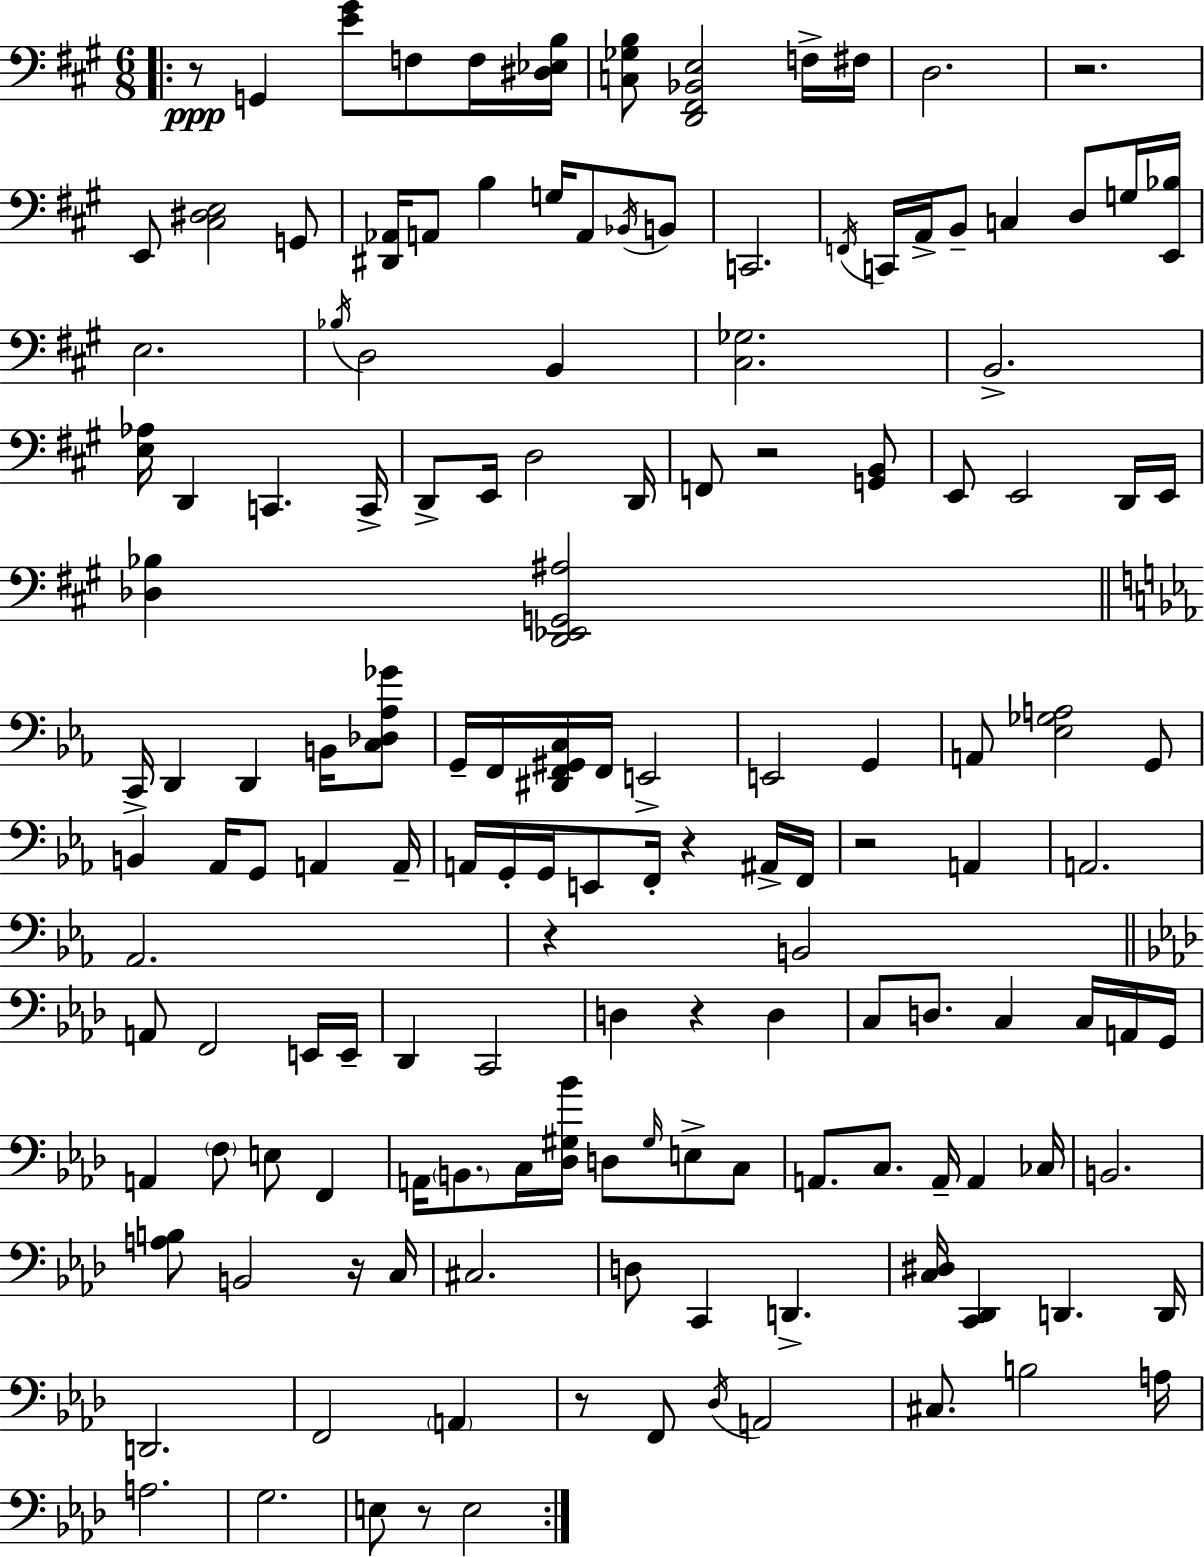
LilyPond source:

{
  \clef bass
  \numericTimeSignature
  \time 6/8
  \key a \major
  \repeat volta 2 { \bar ".|:" r8\ppp g,4 <e' gis'>8 f8 f16 <dis ees b>16 | <c ges b>8 <d, fis, bes, e>2 f16-> fis16 | d2. | r2. | \break e,8 <cis dis e>2 g,8 | <dis, aes,>16 a,8 b4 g16 a,8 \acciaccatura { bes,16 } b,8 | c,2. | \acciaccatura { f,16 } c,16 a,16-> b,8-- c4 d8 g16 <e, bes>16 | \break e2. | \acciaccatura { bes16 } d2 b,4 | <cis ges>2. | b,2.-> | \break <e aes>16 d,4 c,4. c,16-> | d,8-> e,16 d2 d,16 | f,8 r2 <g, b,>8 | e,8 e,2 d,16 e,16 | \break <des bes>4 <d, ees, g, ais>2 | \bar "||" \break \key ees \major c,16-> d,4 d,4 b,16 <c des aes ges'>8 | g,16-- f,16 <dis, f, gis, c>16 f,16 e,2-> | e,2 g,4 | a,8 <ees ges a>2 g,8 | \break b,4 aes,16 g,8 a,4 a,16-- | a,16 g,16-. g,16 e,8 f,16-. r4 ais,16-> f,16 | r2 a,4 | a,2. | \break aes,2. | r4 b,2 | \bar "||" \break \key f \minor a,8 f,2 e,16 e,16-- | des,4 c,2 | d4 r4 d4 | c8 d8. c4 c16 a,16 g,16 | \break a,4 \parenthesize f8 e8 f,4 | a,16 \parenthesize b,8. c16 <des gis bes'>16 d8 \grace { gis16 } e8-> c8 | a,8. c8. a,16-- a,4 ces16 | b,2. | \break <a b>8 b,2 r16 c16 | cis2. | d8 c,4 d,4.-> | <c dis>16 <c, des,>4 d,4. d,16 | \break d,2. | f,2 \parenthesize a,4 | r8 f,8 \acciaccatura { des16 } a,2 | cis8. b2 a16 | \break a2. | g2. | e8 r8 e2 | }
}